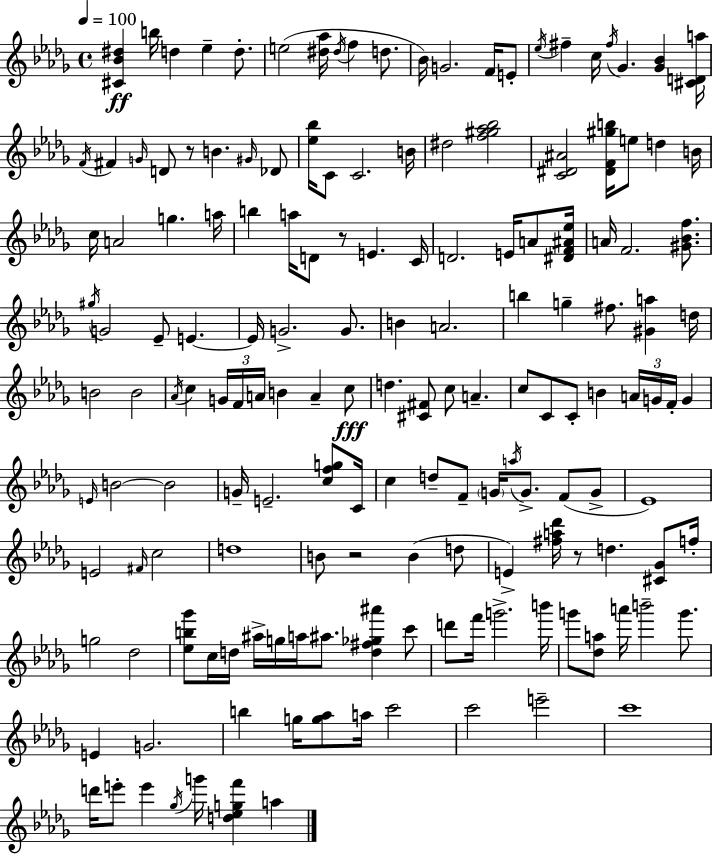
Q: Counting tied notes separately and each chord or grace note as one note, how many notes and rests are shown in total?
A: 160